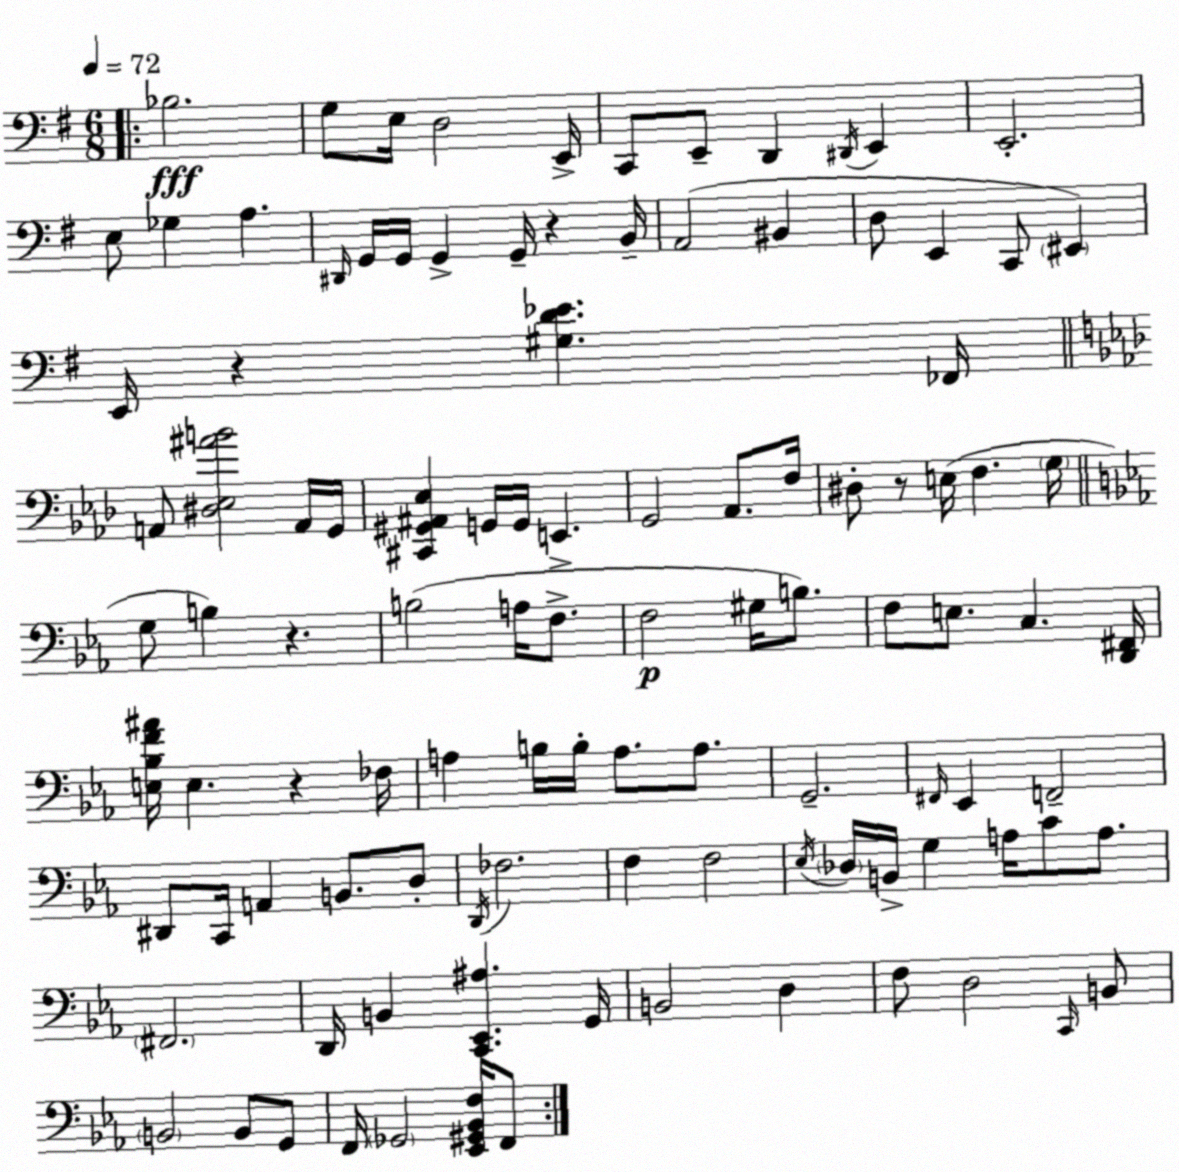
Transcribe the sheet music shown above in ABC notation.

X:1
T:
M:6/8
L:1/8
Q:1/4=72
K:G clef=bass
|: !fff!_B,6 | G, E,/2 D,4 !accent!E,,/2 | C,, !tenuto!E,, D,,2 {/^D,,/2} E,,2 | .E,,6 |
E, _G,2 A,3 | {^D,,/2} G,,/2 G,,/2 !accent!G,,2 !tenuto!G,,/2 z2 !tenuto!B,,/2 | (A,,4 ^B,,2 | D, E,,2 C,, ^E,,2) |
E,,/2 z2 [^G,D_E]3 _F,,/2 ||
K:Ab clef=bass
=A,, [^D,E,^A=B]4 =A,,/2 G,,/2 | [^C,,^G,,^A,,E,]2 =G,,/2 =G,,/2 !accent!=E,,3 | G,,4 A,,3/2 F,/2 | .^D, z (=E,/2 F,3 G,/2 ||
K:Cm clef=bass
G, =B,2) z3 | (=B,4 =A,/2 !accent!F,3/2 | !p!F,4 ^G,/2 =B,3/2) | F, =E,3/2 C,3 [D,,^F,,]/2 |
[=E,B,F^A]/2 =E,3 z2 _F,/2 | =A,2 =B,/2 .=B,/2 =A,3/2 =A,3/2 | !tenuto!G,,6 | {^F,,/2} E,,2 !tenuto!=F,,4 |
^D,, C,,/2 =A,,2 =B,,3/2 .=D, | {/D,,/2} _F,6 | F,2 F,4 | {/E,/2} _D,/2 !accent!=B,,/2 G,2 =A,/2 C =A,3/2 |
^F,,6 | D,,/2 =B,,2 [C,,E,,^A,]3 G,,/2 | =B,,4 D,2 | F, D,4 {C,,/2} =B,, |
=B,,4 =B,, G,, | F,,/2 _G,,4 [E,,^G,,B,,F,]/2 F,, :|